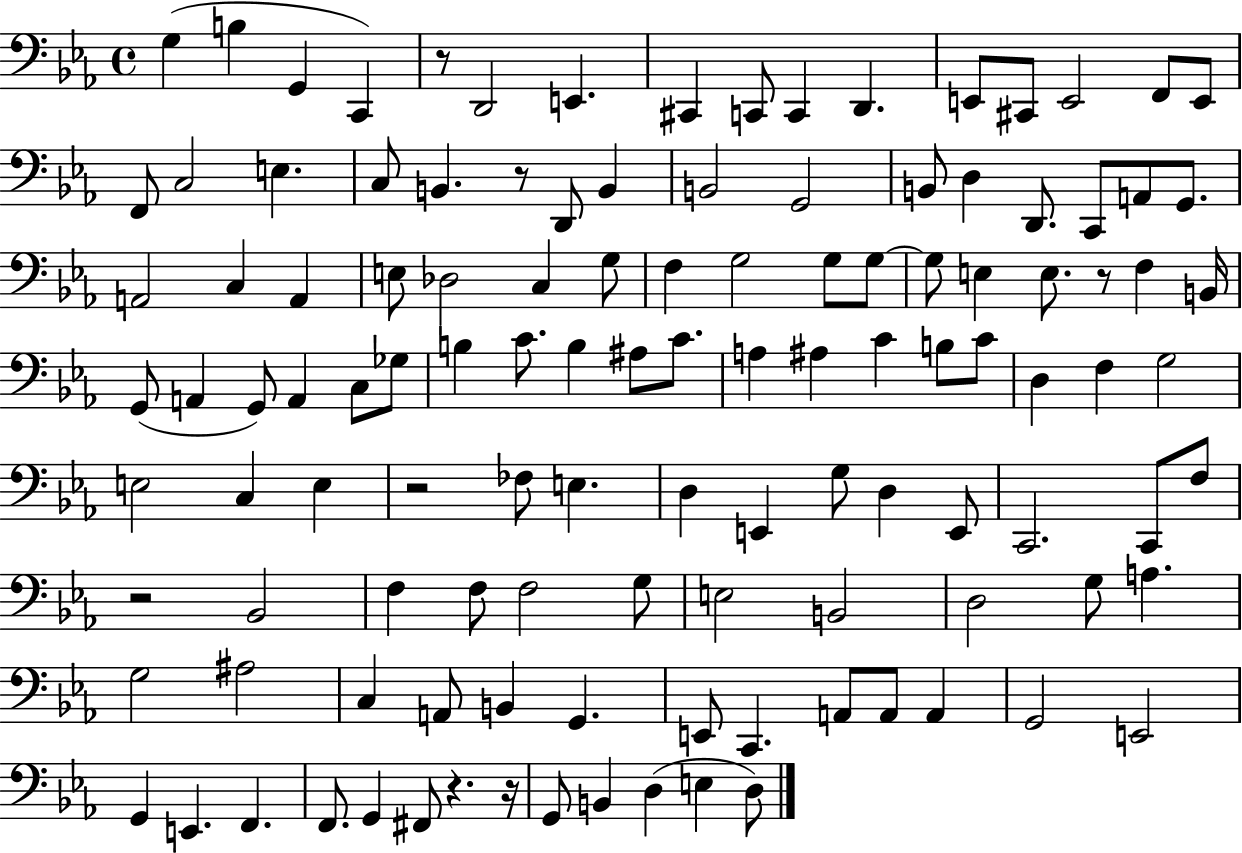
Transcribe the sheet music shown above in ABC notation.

X:1
T:
M:C
L:1/8
K:Eb clef=bass
(G,2 =B,2 G,,2 C,,2) | z D,,4 =E,,3 | ^C,,2 =C,, =C,,2 D,,3 | =E,, ^C,, =E,,4 F,, =E,, |
F,, C,4 =E,3 | C, =B,,3 z D,, =B,,2 | =B,,4 G,,4 | =B,, D,2 D,,3/2 C,, =A,, G,,3/2 |
=A,,4 C,2 =A,,2 | =E, _D,4 C,2 G, | F,2 G,4 G, G,- | G, =E,2 =E,3/2 z F,2 =B,,/2 |
(G,, =A,,2 G,,) =A,,2 C, _G, | =B,2 C3/2 =B,2 ^A, C3/2 | =A,2 ^A,2 C2 =B, C | D,2 F,2 G,4 |
=E,4 C,2 =E,2 | z4 _F, =E,3 | D,2 =E,,2 G, D,2 =E,, | C,,6 C,, F, |
z4 B,,4 | F,2 F, F,4 G, | =E,4 =B,,4 | D,4 G, =A,3 |
G,4 ^A,4 | C,2 =A,, =B,,2 G,,3 | =E,, C,,3 =A,, =A,, =A,,2 | G,,4 =E,,4 |
G,,2 =E,,3 F,,3 | F,,3/2 G,,2 ^F,, z3 z/2 | G,, =B,,2 (D,2 =E,2 D,) |]